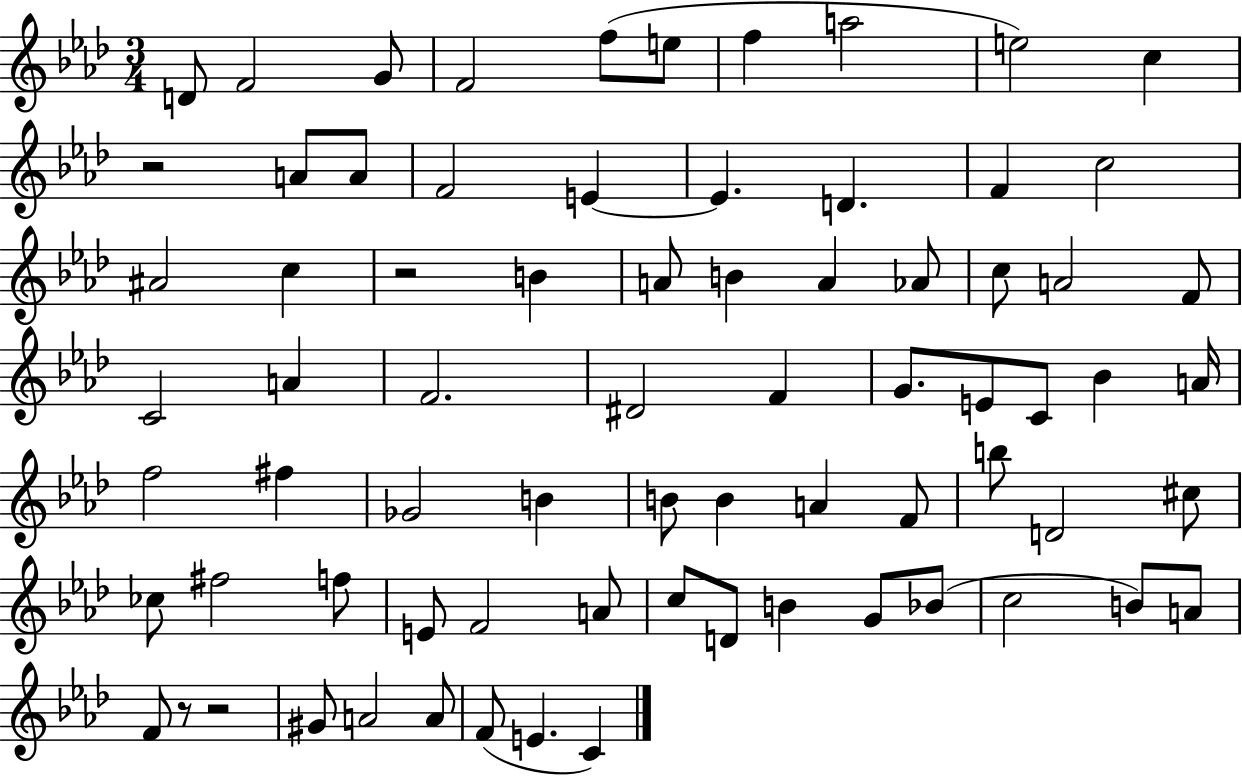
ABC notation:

X:1
T:
M:3/4
L:1/8
K:Ab
=D F4 G | F4 (f =e | f2 =a4 | =e4) c2 |
z4 =A =A | F4 =E2- | =E3 =D3 | F2 c4 |
^A4 c2 | z4 =B2 | =A =B2 =A2 _A | c =A4 F |
C4 =A2 | F6 | ^D4 F2 | G3/2 =E C B2 =A/2 |
f4 ^f2 | _G4 =B2 | =B =B2 =A2 F | =b =D4 ^c |
_c ^f4 =f | =E F4 =A | c =D =B2 G (_B | c4 =B) =A |
F z z4 | ^G =A4 =A | (F =E3 C2) |]